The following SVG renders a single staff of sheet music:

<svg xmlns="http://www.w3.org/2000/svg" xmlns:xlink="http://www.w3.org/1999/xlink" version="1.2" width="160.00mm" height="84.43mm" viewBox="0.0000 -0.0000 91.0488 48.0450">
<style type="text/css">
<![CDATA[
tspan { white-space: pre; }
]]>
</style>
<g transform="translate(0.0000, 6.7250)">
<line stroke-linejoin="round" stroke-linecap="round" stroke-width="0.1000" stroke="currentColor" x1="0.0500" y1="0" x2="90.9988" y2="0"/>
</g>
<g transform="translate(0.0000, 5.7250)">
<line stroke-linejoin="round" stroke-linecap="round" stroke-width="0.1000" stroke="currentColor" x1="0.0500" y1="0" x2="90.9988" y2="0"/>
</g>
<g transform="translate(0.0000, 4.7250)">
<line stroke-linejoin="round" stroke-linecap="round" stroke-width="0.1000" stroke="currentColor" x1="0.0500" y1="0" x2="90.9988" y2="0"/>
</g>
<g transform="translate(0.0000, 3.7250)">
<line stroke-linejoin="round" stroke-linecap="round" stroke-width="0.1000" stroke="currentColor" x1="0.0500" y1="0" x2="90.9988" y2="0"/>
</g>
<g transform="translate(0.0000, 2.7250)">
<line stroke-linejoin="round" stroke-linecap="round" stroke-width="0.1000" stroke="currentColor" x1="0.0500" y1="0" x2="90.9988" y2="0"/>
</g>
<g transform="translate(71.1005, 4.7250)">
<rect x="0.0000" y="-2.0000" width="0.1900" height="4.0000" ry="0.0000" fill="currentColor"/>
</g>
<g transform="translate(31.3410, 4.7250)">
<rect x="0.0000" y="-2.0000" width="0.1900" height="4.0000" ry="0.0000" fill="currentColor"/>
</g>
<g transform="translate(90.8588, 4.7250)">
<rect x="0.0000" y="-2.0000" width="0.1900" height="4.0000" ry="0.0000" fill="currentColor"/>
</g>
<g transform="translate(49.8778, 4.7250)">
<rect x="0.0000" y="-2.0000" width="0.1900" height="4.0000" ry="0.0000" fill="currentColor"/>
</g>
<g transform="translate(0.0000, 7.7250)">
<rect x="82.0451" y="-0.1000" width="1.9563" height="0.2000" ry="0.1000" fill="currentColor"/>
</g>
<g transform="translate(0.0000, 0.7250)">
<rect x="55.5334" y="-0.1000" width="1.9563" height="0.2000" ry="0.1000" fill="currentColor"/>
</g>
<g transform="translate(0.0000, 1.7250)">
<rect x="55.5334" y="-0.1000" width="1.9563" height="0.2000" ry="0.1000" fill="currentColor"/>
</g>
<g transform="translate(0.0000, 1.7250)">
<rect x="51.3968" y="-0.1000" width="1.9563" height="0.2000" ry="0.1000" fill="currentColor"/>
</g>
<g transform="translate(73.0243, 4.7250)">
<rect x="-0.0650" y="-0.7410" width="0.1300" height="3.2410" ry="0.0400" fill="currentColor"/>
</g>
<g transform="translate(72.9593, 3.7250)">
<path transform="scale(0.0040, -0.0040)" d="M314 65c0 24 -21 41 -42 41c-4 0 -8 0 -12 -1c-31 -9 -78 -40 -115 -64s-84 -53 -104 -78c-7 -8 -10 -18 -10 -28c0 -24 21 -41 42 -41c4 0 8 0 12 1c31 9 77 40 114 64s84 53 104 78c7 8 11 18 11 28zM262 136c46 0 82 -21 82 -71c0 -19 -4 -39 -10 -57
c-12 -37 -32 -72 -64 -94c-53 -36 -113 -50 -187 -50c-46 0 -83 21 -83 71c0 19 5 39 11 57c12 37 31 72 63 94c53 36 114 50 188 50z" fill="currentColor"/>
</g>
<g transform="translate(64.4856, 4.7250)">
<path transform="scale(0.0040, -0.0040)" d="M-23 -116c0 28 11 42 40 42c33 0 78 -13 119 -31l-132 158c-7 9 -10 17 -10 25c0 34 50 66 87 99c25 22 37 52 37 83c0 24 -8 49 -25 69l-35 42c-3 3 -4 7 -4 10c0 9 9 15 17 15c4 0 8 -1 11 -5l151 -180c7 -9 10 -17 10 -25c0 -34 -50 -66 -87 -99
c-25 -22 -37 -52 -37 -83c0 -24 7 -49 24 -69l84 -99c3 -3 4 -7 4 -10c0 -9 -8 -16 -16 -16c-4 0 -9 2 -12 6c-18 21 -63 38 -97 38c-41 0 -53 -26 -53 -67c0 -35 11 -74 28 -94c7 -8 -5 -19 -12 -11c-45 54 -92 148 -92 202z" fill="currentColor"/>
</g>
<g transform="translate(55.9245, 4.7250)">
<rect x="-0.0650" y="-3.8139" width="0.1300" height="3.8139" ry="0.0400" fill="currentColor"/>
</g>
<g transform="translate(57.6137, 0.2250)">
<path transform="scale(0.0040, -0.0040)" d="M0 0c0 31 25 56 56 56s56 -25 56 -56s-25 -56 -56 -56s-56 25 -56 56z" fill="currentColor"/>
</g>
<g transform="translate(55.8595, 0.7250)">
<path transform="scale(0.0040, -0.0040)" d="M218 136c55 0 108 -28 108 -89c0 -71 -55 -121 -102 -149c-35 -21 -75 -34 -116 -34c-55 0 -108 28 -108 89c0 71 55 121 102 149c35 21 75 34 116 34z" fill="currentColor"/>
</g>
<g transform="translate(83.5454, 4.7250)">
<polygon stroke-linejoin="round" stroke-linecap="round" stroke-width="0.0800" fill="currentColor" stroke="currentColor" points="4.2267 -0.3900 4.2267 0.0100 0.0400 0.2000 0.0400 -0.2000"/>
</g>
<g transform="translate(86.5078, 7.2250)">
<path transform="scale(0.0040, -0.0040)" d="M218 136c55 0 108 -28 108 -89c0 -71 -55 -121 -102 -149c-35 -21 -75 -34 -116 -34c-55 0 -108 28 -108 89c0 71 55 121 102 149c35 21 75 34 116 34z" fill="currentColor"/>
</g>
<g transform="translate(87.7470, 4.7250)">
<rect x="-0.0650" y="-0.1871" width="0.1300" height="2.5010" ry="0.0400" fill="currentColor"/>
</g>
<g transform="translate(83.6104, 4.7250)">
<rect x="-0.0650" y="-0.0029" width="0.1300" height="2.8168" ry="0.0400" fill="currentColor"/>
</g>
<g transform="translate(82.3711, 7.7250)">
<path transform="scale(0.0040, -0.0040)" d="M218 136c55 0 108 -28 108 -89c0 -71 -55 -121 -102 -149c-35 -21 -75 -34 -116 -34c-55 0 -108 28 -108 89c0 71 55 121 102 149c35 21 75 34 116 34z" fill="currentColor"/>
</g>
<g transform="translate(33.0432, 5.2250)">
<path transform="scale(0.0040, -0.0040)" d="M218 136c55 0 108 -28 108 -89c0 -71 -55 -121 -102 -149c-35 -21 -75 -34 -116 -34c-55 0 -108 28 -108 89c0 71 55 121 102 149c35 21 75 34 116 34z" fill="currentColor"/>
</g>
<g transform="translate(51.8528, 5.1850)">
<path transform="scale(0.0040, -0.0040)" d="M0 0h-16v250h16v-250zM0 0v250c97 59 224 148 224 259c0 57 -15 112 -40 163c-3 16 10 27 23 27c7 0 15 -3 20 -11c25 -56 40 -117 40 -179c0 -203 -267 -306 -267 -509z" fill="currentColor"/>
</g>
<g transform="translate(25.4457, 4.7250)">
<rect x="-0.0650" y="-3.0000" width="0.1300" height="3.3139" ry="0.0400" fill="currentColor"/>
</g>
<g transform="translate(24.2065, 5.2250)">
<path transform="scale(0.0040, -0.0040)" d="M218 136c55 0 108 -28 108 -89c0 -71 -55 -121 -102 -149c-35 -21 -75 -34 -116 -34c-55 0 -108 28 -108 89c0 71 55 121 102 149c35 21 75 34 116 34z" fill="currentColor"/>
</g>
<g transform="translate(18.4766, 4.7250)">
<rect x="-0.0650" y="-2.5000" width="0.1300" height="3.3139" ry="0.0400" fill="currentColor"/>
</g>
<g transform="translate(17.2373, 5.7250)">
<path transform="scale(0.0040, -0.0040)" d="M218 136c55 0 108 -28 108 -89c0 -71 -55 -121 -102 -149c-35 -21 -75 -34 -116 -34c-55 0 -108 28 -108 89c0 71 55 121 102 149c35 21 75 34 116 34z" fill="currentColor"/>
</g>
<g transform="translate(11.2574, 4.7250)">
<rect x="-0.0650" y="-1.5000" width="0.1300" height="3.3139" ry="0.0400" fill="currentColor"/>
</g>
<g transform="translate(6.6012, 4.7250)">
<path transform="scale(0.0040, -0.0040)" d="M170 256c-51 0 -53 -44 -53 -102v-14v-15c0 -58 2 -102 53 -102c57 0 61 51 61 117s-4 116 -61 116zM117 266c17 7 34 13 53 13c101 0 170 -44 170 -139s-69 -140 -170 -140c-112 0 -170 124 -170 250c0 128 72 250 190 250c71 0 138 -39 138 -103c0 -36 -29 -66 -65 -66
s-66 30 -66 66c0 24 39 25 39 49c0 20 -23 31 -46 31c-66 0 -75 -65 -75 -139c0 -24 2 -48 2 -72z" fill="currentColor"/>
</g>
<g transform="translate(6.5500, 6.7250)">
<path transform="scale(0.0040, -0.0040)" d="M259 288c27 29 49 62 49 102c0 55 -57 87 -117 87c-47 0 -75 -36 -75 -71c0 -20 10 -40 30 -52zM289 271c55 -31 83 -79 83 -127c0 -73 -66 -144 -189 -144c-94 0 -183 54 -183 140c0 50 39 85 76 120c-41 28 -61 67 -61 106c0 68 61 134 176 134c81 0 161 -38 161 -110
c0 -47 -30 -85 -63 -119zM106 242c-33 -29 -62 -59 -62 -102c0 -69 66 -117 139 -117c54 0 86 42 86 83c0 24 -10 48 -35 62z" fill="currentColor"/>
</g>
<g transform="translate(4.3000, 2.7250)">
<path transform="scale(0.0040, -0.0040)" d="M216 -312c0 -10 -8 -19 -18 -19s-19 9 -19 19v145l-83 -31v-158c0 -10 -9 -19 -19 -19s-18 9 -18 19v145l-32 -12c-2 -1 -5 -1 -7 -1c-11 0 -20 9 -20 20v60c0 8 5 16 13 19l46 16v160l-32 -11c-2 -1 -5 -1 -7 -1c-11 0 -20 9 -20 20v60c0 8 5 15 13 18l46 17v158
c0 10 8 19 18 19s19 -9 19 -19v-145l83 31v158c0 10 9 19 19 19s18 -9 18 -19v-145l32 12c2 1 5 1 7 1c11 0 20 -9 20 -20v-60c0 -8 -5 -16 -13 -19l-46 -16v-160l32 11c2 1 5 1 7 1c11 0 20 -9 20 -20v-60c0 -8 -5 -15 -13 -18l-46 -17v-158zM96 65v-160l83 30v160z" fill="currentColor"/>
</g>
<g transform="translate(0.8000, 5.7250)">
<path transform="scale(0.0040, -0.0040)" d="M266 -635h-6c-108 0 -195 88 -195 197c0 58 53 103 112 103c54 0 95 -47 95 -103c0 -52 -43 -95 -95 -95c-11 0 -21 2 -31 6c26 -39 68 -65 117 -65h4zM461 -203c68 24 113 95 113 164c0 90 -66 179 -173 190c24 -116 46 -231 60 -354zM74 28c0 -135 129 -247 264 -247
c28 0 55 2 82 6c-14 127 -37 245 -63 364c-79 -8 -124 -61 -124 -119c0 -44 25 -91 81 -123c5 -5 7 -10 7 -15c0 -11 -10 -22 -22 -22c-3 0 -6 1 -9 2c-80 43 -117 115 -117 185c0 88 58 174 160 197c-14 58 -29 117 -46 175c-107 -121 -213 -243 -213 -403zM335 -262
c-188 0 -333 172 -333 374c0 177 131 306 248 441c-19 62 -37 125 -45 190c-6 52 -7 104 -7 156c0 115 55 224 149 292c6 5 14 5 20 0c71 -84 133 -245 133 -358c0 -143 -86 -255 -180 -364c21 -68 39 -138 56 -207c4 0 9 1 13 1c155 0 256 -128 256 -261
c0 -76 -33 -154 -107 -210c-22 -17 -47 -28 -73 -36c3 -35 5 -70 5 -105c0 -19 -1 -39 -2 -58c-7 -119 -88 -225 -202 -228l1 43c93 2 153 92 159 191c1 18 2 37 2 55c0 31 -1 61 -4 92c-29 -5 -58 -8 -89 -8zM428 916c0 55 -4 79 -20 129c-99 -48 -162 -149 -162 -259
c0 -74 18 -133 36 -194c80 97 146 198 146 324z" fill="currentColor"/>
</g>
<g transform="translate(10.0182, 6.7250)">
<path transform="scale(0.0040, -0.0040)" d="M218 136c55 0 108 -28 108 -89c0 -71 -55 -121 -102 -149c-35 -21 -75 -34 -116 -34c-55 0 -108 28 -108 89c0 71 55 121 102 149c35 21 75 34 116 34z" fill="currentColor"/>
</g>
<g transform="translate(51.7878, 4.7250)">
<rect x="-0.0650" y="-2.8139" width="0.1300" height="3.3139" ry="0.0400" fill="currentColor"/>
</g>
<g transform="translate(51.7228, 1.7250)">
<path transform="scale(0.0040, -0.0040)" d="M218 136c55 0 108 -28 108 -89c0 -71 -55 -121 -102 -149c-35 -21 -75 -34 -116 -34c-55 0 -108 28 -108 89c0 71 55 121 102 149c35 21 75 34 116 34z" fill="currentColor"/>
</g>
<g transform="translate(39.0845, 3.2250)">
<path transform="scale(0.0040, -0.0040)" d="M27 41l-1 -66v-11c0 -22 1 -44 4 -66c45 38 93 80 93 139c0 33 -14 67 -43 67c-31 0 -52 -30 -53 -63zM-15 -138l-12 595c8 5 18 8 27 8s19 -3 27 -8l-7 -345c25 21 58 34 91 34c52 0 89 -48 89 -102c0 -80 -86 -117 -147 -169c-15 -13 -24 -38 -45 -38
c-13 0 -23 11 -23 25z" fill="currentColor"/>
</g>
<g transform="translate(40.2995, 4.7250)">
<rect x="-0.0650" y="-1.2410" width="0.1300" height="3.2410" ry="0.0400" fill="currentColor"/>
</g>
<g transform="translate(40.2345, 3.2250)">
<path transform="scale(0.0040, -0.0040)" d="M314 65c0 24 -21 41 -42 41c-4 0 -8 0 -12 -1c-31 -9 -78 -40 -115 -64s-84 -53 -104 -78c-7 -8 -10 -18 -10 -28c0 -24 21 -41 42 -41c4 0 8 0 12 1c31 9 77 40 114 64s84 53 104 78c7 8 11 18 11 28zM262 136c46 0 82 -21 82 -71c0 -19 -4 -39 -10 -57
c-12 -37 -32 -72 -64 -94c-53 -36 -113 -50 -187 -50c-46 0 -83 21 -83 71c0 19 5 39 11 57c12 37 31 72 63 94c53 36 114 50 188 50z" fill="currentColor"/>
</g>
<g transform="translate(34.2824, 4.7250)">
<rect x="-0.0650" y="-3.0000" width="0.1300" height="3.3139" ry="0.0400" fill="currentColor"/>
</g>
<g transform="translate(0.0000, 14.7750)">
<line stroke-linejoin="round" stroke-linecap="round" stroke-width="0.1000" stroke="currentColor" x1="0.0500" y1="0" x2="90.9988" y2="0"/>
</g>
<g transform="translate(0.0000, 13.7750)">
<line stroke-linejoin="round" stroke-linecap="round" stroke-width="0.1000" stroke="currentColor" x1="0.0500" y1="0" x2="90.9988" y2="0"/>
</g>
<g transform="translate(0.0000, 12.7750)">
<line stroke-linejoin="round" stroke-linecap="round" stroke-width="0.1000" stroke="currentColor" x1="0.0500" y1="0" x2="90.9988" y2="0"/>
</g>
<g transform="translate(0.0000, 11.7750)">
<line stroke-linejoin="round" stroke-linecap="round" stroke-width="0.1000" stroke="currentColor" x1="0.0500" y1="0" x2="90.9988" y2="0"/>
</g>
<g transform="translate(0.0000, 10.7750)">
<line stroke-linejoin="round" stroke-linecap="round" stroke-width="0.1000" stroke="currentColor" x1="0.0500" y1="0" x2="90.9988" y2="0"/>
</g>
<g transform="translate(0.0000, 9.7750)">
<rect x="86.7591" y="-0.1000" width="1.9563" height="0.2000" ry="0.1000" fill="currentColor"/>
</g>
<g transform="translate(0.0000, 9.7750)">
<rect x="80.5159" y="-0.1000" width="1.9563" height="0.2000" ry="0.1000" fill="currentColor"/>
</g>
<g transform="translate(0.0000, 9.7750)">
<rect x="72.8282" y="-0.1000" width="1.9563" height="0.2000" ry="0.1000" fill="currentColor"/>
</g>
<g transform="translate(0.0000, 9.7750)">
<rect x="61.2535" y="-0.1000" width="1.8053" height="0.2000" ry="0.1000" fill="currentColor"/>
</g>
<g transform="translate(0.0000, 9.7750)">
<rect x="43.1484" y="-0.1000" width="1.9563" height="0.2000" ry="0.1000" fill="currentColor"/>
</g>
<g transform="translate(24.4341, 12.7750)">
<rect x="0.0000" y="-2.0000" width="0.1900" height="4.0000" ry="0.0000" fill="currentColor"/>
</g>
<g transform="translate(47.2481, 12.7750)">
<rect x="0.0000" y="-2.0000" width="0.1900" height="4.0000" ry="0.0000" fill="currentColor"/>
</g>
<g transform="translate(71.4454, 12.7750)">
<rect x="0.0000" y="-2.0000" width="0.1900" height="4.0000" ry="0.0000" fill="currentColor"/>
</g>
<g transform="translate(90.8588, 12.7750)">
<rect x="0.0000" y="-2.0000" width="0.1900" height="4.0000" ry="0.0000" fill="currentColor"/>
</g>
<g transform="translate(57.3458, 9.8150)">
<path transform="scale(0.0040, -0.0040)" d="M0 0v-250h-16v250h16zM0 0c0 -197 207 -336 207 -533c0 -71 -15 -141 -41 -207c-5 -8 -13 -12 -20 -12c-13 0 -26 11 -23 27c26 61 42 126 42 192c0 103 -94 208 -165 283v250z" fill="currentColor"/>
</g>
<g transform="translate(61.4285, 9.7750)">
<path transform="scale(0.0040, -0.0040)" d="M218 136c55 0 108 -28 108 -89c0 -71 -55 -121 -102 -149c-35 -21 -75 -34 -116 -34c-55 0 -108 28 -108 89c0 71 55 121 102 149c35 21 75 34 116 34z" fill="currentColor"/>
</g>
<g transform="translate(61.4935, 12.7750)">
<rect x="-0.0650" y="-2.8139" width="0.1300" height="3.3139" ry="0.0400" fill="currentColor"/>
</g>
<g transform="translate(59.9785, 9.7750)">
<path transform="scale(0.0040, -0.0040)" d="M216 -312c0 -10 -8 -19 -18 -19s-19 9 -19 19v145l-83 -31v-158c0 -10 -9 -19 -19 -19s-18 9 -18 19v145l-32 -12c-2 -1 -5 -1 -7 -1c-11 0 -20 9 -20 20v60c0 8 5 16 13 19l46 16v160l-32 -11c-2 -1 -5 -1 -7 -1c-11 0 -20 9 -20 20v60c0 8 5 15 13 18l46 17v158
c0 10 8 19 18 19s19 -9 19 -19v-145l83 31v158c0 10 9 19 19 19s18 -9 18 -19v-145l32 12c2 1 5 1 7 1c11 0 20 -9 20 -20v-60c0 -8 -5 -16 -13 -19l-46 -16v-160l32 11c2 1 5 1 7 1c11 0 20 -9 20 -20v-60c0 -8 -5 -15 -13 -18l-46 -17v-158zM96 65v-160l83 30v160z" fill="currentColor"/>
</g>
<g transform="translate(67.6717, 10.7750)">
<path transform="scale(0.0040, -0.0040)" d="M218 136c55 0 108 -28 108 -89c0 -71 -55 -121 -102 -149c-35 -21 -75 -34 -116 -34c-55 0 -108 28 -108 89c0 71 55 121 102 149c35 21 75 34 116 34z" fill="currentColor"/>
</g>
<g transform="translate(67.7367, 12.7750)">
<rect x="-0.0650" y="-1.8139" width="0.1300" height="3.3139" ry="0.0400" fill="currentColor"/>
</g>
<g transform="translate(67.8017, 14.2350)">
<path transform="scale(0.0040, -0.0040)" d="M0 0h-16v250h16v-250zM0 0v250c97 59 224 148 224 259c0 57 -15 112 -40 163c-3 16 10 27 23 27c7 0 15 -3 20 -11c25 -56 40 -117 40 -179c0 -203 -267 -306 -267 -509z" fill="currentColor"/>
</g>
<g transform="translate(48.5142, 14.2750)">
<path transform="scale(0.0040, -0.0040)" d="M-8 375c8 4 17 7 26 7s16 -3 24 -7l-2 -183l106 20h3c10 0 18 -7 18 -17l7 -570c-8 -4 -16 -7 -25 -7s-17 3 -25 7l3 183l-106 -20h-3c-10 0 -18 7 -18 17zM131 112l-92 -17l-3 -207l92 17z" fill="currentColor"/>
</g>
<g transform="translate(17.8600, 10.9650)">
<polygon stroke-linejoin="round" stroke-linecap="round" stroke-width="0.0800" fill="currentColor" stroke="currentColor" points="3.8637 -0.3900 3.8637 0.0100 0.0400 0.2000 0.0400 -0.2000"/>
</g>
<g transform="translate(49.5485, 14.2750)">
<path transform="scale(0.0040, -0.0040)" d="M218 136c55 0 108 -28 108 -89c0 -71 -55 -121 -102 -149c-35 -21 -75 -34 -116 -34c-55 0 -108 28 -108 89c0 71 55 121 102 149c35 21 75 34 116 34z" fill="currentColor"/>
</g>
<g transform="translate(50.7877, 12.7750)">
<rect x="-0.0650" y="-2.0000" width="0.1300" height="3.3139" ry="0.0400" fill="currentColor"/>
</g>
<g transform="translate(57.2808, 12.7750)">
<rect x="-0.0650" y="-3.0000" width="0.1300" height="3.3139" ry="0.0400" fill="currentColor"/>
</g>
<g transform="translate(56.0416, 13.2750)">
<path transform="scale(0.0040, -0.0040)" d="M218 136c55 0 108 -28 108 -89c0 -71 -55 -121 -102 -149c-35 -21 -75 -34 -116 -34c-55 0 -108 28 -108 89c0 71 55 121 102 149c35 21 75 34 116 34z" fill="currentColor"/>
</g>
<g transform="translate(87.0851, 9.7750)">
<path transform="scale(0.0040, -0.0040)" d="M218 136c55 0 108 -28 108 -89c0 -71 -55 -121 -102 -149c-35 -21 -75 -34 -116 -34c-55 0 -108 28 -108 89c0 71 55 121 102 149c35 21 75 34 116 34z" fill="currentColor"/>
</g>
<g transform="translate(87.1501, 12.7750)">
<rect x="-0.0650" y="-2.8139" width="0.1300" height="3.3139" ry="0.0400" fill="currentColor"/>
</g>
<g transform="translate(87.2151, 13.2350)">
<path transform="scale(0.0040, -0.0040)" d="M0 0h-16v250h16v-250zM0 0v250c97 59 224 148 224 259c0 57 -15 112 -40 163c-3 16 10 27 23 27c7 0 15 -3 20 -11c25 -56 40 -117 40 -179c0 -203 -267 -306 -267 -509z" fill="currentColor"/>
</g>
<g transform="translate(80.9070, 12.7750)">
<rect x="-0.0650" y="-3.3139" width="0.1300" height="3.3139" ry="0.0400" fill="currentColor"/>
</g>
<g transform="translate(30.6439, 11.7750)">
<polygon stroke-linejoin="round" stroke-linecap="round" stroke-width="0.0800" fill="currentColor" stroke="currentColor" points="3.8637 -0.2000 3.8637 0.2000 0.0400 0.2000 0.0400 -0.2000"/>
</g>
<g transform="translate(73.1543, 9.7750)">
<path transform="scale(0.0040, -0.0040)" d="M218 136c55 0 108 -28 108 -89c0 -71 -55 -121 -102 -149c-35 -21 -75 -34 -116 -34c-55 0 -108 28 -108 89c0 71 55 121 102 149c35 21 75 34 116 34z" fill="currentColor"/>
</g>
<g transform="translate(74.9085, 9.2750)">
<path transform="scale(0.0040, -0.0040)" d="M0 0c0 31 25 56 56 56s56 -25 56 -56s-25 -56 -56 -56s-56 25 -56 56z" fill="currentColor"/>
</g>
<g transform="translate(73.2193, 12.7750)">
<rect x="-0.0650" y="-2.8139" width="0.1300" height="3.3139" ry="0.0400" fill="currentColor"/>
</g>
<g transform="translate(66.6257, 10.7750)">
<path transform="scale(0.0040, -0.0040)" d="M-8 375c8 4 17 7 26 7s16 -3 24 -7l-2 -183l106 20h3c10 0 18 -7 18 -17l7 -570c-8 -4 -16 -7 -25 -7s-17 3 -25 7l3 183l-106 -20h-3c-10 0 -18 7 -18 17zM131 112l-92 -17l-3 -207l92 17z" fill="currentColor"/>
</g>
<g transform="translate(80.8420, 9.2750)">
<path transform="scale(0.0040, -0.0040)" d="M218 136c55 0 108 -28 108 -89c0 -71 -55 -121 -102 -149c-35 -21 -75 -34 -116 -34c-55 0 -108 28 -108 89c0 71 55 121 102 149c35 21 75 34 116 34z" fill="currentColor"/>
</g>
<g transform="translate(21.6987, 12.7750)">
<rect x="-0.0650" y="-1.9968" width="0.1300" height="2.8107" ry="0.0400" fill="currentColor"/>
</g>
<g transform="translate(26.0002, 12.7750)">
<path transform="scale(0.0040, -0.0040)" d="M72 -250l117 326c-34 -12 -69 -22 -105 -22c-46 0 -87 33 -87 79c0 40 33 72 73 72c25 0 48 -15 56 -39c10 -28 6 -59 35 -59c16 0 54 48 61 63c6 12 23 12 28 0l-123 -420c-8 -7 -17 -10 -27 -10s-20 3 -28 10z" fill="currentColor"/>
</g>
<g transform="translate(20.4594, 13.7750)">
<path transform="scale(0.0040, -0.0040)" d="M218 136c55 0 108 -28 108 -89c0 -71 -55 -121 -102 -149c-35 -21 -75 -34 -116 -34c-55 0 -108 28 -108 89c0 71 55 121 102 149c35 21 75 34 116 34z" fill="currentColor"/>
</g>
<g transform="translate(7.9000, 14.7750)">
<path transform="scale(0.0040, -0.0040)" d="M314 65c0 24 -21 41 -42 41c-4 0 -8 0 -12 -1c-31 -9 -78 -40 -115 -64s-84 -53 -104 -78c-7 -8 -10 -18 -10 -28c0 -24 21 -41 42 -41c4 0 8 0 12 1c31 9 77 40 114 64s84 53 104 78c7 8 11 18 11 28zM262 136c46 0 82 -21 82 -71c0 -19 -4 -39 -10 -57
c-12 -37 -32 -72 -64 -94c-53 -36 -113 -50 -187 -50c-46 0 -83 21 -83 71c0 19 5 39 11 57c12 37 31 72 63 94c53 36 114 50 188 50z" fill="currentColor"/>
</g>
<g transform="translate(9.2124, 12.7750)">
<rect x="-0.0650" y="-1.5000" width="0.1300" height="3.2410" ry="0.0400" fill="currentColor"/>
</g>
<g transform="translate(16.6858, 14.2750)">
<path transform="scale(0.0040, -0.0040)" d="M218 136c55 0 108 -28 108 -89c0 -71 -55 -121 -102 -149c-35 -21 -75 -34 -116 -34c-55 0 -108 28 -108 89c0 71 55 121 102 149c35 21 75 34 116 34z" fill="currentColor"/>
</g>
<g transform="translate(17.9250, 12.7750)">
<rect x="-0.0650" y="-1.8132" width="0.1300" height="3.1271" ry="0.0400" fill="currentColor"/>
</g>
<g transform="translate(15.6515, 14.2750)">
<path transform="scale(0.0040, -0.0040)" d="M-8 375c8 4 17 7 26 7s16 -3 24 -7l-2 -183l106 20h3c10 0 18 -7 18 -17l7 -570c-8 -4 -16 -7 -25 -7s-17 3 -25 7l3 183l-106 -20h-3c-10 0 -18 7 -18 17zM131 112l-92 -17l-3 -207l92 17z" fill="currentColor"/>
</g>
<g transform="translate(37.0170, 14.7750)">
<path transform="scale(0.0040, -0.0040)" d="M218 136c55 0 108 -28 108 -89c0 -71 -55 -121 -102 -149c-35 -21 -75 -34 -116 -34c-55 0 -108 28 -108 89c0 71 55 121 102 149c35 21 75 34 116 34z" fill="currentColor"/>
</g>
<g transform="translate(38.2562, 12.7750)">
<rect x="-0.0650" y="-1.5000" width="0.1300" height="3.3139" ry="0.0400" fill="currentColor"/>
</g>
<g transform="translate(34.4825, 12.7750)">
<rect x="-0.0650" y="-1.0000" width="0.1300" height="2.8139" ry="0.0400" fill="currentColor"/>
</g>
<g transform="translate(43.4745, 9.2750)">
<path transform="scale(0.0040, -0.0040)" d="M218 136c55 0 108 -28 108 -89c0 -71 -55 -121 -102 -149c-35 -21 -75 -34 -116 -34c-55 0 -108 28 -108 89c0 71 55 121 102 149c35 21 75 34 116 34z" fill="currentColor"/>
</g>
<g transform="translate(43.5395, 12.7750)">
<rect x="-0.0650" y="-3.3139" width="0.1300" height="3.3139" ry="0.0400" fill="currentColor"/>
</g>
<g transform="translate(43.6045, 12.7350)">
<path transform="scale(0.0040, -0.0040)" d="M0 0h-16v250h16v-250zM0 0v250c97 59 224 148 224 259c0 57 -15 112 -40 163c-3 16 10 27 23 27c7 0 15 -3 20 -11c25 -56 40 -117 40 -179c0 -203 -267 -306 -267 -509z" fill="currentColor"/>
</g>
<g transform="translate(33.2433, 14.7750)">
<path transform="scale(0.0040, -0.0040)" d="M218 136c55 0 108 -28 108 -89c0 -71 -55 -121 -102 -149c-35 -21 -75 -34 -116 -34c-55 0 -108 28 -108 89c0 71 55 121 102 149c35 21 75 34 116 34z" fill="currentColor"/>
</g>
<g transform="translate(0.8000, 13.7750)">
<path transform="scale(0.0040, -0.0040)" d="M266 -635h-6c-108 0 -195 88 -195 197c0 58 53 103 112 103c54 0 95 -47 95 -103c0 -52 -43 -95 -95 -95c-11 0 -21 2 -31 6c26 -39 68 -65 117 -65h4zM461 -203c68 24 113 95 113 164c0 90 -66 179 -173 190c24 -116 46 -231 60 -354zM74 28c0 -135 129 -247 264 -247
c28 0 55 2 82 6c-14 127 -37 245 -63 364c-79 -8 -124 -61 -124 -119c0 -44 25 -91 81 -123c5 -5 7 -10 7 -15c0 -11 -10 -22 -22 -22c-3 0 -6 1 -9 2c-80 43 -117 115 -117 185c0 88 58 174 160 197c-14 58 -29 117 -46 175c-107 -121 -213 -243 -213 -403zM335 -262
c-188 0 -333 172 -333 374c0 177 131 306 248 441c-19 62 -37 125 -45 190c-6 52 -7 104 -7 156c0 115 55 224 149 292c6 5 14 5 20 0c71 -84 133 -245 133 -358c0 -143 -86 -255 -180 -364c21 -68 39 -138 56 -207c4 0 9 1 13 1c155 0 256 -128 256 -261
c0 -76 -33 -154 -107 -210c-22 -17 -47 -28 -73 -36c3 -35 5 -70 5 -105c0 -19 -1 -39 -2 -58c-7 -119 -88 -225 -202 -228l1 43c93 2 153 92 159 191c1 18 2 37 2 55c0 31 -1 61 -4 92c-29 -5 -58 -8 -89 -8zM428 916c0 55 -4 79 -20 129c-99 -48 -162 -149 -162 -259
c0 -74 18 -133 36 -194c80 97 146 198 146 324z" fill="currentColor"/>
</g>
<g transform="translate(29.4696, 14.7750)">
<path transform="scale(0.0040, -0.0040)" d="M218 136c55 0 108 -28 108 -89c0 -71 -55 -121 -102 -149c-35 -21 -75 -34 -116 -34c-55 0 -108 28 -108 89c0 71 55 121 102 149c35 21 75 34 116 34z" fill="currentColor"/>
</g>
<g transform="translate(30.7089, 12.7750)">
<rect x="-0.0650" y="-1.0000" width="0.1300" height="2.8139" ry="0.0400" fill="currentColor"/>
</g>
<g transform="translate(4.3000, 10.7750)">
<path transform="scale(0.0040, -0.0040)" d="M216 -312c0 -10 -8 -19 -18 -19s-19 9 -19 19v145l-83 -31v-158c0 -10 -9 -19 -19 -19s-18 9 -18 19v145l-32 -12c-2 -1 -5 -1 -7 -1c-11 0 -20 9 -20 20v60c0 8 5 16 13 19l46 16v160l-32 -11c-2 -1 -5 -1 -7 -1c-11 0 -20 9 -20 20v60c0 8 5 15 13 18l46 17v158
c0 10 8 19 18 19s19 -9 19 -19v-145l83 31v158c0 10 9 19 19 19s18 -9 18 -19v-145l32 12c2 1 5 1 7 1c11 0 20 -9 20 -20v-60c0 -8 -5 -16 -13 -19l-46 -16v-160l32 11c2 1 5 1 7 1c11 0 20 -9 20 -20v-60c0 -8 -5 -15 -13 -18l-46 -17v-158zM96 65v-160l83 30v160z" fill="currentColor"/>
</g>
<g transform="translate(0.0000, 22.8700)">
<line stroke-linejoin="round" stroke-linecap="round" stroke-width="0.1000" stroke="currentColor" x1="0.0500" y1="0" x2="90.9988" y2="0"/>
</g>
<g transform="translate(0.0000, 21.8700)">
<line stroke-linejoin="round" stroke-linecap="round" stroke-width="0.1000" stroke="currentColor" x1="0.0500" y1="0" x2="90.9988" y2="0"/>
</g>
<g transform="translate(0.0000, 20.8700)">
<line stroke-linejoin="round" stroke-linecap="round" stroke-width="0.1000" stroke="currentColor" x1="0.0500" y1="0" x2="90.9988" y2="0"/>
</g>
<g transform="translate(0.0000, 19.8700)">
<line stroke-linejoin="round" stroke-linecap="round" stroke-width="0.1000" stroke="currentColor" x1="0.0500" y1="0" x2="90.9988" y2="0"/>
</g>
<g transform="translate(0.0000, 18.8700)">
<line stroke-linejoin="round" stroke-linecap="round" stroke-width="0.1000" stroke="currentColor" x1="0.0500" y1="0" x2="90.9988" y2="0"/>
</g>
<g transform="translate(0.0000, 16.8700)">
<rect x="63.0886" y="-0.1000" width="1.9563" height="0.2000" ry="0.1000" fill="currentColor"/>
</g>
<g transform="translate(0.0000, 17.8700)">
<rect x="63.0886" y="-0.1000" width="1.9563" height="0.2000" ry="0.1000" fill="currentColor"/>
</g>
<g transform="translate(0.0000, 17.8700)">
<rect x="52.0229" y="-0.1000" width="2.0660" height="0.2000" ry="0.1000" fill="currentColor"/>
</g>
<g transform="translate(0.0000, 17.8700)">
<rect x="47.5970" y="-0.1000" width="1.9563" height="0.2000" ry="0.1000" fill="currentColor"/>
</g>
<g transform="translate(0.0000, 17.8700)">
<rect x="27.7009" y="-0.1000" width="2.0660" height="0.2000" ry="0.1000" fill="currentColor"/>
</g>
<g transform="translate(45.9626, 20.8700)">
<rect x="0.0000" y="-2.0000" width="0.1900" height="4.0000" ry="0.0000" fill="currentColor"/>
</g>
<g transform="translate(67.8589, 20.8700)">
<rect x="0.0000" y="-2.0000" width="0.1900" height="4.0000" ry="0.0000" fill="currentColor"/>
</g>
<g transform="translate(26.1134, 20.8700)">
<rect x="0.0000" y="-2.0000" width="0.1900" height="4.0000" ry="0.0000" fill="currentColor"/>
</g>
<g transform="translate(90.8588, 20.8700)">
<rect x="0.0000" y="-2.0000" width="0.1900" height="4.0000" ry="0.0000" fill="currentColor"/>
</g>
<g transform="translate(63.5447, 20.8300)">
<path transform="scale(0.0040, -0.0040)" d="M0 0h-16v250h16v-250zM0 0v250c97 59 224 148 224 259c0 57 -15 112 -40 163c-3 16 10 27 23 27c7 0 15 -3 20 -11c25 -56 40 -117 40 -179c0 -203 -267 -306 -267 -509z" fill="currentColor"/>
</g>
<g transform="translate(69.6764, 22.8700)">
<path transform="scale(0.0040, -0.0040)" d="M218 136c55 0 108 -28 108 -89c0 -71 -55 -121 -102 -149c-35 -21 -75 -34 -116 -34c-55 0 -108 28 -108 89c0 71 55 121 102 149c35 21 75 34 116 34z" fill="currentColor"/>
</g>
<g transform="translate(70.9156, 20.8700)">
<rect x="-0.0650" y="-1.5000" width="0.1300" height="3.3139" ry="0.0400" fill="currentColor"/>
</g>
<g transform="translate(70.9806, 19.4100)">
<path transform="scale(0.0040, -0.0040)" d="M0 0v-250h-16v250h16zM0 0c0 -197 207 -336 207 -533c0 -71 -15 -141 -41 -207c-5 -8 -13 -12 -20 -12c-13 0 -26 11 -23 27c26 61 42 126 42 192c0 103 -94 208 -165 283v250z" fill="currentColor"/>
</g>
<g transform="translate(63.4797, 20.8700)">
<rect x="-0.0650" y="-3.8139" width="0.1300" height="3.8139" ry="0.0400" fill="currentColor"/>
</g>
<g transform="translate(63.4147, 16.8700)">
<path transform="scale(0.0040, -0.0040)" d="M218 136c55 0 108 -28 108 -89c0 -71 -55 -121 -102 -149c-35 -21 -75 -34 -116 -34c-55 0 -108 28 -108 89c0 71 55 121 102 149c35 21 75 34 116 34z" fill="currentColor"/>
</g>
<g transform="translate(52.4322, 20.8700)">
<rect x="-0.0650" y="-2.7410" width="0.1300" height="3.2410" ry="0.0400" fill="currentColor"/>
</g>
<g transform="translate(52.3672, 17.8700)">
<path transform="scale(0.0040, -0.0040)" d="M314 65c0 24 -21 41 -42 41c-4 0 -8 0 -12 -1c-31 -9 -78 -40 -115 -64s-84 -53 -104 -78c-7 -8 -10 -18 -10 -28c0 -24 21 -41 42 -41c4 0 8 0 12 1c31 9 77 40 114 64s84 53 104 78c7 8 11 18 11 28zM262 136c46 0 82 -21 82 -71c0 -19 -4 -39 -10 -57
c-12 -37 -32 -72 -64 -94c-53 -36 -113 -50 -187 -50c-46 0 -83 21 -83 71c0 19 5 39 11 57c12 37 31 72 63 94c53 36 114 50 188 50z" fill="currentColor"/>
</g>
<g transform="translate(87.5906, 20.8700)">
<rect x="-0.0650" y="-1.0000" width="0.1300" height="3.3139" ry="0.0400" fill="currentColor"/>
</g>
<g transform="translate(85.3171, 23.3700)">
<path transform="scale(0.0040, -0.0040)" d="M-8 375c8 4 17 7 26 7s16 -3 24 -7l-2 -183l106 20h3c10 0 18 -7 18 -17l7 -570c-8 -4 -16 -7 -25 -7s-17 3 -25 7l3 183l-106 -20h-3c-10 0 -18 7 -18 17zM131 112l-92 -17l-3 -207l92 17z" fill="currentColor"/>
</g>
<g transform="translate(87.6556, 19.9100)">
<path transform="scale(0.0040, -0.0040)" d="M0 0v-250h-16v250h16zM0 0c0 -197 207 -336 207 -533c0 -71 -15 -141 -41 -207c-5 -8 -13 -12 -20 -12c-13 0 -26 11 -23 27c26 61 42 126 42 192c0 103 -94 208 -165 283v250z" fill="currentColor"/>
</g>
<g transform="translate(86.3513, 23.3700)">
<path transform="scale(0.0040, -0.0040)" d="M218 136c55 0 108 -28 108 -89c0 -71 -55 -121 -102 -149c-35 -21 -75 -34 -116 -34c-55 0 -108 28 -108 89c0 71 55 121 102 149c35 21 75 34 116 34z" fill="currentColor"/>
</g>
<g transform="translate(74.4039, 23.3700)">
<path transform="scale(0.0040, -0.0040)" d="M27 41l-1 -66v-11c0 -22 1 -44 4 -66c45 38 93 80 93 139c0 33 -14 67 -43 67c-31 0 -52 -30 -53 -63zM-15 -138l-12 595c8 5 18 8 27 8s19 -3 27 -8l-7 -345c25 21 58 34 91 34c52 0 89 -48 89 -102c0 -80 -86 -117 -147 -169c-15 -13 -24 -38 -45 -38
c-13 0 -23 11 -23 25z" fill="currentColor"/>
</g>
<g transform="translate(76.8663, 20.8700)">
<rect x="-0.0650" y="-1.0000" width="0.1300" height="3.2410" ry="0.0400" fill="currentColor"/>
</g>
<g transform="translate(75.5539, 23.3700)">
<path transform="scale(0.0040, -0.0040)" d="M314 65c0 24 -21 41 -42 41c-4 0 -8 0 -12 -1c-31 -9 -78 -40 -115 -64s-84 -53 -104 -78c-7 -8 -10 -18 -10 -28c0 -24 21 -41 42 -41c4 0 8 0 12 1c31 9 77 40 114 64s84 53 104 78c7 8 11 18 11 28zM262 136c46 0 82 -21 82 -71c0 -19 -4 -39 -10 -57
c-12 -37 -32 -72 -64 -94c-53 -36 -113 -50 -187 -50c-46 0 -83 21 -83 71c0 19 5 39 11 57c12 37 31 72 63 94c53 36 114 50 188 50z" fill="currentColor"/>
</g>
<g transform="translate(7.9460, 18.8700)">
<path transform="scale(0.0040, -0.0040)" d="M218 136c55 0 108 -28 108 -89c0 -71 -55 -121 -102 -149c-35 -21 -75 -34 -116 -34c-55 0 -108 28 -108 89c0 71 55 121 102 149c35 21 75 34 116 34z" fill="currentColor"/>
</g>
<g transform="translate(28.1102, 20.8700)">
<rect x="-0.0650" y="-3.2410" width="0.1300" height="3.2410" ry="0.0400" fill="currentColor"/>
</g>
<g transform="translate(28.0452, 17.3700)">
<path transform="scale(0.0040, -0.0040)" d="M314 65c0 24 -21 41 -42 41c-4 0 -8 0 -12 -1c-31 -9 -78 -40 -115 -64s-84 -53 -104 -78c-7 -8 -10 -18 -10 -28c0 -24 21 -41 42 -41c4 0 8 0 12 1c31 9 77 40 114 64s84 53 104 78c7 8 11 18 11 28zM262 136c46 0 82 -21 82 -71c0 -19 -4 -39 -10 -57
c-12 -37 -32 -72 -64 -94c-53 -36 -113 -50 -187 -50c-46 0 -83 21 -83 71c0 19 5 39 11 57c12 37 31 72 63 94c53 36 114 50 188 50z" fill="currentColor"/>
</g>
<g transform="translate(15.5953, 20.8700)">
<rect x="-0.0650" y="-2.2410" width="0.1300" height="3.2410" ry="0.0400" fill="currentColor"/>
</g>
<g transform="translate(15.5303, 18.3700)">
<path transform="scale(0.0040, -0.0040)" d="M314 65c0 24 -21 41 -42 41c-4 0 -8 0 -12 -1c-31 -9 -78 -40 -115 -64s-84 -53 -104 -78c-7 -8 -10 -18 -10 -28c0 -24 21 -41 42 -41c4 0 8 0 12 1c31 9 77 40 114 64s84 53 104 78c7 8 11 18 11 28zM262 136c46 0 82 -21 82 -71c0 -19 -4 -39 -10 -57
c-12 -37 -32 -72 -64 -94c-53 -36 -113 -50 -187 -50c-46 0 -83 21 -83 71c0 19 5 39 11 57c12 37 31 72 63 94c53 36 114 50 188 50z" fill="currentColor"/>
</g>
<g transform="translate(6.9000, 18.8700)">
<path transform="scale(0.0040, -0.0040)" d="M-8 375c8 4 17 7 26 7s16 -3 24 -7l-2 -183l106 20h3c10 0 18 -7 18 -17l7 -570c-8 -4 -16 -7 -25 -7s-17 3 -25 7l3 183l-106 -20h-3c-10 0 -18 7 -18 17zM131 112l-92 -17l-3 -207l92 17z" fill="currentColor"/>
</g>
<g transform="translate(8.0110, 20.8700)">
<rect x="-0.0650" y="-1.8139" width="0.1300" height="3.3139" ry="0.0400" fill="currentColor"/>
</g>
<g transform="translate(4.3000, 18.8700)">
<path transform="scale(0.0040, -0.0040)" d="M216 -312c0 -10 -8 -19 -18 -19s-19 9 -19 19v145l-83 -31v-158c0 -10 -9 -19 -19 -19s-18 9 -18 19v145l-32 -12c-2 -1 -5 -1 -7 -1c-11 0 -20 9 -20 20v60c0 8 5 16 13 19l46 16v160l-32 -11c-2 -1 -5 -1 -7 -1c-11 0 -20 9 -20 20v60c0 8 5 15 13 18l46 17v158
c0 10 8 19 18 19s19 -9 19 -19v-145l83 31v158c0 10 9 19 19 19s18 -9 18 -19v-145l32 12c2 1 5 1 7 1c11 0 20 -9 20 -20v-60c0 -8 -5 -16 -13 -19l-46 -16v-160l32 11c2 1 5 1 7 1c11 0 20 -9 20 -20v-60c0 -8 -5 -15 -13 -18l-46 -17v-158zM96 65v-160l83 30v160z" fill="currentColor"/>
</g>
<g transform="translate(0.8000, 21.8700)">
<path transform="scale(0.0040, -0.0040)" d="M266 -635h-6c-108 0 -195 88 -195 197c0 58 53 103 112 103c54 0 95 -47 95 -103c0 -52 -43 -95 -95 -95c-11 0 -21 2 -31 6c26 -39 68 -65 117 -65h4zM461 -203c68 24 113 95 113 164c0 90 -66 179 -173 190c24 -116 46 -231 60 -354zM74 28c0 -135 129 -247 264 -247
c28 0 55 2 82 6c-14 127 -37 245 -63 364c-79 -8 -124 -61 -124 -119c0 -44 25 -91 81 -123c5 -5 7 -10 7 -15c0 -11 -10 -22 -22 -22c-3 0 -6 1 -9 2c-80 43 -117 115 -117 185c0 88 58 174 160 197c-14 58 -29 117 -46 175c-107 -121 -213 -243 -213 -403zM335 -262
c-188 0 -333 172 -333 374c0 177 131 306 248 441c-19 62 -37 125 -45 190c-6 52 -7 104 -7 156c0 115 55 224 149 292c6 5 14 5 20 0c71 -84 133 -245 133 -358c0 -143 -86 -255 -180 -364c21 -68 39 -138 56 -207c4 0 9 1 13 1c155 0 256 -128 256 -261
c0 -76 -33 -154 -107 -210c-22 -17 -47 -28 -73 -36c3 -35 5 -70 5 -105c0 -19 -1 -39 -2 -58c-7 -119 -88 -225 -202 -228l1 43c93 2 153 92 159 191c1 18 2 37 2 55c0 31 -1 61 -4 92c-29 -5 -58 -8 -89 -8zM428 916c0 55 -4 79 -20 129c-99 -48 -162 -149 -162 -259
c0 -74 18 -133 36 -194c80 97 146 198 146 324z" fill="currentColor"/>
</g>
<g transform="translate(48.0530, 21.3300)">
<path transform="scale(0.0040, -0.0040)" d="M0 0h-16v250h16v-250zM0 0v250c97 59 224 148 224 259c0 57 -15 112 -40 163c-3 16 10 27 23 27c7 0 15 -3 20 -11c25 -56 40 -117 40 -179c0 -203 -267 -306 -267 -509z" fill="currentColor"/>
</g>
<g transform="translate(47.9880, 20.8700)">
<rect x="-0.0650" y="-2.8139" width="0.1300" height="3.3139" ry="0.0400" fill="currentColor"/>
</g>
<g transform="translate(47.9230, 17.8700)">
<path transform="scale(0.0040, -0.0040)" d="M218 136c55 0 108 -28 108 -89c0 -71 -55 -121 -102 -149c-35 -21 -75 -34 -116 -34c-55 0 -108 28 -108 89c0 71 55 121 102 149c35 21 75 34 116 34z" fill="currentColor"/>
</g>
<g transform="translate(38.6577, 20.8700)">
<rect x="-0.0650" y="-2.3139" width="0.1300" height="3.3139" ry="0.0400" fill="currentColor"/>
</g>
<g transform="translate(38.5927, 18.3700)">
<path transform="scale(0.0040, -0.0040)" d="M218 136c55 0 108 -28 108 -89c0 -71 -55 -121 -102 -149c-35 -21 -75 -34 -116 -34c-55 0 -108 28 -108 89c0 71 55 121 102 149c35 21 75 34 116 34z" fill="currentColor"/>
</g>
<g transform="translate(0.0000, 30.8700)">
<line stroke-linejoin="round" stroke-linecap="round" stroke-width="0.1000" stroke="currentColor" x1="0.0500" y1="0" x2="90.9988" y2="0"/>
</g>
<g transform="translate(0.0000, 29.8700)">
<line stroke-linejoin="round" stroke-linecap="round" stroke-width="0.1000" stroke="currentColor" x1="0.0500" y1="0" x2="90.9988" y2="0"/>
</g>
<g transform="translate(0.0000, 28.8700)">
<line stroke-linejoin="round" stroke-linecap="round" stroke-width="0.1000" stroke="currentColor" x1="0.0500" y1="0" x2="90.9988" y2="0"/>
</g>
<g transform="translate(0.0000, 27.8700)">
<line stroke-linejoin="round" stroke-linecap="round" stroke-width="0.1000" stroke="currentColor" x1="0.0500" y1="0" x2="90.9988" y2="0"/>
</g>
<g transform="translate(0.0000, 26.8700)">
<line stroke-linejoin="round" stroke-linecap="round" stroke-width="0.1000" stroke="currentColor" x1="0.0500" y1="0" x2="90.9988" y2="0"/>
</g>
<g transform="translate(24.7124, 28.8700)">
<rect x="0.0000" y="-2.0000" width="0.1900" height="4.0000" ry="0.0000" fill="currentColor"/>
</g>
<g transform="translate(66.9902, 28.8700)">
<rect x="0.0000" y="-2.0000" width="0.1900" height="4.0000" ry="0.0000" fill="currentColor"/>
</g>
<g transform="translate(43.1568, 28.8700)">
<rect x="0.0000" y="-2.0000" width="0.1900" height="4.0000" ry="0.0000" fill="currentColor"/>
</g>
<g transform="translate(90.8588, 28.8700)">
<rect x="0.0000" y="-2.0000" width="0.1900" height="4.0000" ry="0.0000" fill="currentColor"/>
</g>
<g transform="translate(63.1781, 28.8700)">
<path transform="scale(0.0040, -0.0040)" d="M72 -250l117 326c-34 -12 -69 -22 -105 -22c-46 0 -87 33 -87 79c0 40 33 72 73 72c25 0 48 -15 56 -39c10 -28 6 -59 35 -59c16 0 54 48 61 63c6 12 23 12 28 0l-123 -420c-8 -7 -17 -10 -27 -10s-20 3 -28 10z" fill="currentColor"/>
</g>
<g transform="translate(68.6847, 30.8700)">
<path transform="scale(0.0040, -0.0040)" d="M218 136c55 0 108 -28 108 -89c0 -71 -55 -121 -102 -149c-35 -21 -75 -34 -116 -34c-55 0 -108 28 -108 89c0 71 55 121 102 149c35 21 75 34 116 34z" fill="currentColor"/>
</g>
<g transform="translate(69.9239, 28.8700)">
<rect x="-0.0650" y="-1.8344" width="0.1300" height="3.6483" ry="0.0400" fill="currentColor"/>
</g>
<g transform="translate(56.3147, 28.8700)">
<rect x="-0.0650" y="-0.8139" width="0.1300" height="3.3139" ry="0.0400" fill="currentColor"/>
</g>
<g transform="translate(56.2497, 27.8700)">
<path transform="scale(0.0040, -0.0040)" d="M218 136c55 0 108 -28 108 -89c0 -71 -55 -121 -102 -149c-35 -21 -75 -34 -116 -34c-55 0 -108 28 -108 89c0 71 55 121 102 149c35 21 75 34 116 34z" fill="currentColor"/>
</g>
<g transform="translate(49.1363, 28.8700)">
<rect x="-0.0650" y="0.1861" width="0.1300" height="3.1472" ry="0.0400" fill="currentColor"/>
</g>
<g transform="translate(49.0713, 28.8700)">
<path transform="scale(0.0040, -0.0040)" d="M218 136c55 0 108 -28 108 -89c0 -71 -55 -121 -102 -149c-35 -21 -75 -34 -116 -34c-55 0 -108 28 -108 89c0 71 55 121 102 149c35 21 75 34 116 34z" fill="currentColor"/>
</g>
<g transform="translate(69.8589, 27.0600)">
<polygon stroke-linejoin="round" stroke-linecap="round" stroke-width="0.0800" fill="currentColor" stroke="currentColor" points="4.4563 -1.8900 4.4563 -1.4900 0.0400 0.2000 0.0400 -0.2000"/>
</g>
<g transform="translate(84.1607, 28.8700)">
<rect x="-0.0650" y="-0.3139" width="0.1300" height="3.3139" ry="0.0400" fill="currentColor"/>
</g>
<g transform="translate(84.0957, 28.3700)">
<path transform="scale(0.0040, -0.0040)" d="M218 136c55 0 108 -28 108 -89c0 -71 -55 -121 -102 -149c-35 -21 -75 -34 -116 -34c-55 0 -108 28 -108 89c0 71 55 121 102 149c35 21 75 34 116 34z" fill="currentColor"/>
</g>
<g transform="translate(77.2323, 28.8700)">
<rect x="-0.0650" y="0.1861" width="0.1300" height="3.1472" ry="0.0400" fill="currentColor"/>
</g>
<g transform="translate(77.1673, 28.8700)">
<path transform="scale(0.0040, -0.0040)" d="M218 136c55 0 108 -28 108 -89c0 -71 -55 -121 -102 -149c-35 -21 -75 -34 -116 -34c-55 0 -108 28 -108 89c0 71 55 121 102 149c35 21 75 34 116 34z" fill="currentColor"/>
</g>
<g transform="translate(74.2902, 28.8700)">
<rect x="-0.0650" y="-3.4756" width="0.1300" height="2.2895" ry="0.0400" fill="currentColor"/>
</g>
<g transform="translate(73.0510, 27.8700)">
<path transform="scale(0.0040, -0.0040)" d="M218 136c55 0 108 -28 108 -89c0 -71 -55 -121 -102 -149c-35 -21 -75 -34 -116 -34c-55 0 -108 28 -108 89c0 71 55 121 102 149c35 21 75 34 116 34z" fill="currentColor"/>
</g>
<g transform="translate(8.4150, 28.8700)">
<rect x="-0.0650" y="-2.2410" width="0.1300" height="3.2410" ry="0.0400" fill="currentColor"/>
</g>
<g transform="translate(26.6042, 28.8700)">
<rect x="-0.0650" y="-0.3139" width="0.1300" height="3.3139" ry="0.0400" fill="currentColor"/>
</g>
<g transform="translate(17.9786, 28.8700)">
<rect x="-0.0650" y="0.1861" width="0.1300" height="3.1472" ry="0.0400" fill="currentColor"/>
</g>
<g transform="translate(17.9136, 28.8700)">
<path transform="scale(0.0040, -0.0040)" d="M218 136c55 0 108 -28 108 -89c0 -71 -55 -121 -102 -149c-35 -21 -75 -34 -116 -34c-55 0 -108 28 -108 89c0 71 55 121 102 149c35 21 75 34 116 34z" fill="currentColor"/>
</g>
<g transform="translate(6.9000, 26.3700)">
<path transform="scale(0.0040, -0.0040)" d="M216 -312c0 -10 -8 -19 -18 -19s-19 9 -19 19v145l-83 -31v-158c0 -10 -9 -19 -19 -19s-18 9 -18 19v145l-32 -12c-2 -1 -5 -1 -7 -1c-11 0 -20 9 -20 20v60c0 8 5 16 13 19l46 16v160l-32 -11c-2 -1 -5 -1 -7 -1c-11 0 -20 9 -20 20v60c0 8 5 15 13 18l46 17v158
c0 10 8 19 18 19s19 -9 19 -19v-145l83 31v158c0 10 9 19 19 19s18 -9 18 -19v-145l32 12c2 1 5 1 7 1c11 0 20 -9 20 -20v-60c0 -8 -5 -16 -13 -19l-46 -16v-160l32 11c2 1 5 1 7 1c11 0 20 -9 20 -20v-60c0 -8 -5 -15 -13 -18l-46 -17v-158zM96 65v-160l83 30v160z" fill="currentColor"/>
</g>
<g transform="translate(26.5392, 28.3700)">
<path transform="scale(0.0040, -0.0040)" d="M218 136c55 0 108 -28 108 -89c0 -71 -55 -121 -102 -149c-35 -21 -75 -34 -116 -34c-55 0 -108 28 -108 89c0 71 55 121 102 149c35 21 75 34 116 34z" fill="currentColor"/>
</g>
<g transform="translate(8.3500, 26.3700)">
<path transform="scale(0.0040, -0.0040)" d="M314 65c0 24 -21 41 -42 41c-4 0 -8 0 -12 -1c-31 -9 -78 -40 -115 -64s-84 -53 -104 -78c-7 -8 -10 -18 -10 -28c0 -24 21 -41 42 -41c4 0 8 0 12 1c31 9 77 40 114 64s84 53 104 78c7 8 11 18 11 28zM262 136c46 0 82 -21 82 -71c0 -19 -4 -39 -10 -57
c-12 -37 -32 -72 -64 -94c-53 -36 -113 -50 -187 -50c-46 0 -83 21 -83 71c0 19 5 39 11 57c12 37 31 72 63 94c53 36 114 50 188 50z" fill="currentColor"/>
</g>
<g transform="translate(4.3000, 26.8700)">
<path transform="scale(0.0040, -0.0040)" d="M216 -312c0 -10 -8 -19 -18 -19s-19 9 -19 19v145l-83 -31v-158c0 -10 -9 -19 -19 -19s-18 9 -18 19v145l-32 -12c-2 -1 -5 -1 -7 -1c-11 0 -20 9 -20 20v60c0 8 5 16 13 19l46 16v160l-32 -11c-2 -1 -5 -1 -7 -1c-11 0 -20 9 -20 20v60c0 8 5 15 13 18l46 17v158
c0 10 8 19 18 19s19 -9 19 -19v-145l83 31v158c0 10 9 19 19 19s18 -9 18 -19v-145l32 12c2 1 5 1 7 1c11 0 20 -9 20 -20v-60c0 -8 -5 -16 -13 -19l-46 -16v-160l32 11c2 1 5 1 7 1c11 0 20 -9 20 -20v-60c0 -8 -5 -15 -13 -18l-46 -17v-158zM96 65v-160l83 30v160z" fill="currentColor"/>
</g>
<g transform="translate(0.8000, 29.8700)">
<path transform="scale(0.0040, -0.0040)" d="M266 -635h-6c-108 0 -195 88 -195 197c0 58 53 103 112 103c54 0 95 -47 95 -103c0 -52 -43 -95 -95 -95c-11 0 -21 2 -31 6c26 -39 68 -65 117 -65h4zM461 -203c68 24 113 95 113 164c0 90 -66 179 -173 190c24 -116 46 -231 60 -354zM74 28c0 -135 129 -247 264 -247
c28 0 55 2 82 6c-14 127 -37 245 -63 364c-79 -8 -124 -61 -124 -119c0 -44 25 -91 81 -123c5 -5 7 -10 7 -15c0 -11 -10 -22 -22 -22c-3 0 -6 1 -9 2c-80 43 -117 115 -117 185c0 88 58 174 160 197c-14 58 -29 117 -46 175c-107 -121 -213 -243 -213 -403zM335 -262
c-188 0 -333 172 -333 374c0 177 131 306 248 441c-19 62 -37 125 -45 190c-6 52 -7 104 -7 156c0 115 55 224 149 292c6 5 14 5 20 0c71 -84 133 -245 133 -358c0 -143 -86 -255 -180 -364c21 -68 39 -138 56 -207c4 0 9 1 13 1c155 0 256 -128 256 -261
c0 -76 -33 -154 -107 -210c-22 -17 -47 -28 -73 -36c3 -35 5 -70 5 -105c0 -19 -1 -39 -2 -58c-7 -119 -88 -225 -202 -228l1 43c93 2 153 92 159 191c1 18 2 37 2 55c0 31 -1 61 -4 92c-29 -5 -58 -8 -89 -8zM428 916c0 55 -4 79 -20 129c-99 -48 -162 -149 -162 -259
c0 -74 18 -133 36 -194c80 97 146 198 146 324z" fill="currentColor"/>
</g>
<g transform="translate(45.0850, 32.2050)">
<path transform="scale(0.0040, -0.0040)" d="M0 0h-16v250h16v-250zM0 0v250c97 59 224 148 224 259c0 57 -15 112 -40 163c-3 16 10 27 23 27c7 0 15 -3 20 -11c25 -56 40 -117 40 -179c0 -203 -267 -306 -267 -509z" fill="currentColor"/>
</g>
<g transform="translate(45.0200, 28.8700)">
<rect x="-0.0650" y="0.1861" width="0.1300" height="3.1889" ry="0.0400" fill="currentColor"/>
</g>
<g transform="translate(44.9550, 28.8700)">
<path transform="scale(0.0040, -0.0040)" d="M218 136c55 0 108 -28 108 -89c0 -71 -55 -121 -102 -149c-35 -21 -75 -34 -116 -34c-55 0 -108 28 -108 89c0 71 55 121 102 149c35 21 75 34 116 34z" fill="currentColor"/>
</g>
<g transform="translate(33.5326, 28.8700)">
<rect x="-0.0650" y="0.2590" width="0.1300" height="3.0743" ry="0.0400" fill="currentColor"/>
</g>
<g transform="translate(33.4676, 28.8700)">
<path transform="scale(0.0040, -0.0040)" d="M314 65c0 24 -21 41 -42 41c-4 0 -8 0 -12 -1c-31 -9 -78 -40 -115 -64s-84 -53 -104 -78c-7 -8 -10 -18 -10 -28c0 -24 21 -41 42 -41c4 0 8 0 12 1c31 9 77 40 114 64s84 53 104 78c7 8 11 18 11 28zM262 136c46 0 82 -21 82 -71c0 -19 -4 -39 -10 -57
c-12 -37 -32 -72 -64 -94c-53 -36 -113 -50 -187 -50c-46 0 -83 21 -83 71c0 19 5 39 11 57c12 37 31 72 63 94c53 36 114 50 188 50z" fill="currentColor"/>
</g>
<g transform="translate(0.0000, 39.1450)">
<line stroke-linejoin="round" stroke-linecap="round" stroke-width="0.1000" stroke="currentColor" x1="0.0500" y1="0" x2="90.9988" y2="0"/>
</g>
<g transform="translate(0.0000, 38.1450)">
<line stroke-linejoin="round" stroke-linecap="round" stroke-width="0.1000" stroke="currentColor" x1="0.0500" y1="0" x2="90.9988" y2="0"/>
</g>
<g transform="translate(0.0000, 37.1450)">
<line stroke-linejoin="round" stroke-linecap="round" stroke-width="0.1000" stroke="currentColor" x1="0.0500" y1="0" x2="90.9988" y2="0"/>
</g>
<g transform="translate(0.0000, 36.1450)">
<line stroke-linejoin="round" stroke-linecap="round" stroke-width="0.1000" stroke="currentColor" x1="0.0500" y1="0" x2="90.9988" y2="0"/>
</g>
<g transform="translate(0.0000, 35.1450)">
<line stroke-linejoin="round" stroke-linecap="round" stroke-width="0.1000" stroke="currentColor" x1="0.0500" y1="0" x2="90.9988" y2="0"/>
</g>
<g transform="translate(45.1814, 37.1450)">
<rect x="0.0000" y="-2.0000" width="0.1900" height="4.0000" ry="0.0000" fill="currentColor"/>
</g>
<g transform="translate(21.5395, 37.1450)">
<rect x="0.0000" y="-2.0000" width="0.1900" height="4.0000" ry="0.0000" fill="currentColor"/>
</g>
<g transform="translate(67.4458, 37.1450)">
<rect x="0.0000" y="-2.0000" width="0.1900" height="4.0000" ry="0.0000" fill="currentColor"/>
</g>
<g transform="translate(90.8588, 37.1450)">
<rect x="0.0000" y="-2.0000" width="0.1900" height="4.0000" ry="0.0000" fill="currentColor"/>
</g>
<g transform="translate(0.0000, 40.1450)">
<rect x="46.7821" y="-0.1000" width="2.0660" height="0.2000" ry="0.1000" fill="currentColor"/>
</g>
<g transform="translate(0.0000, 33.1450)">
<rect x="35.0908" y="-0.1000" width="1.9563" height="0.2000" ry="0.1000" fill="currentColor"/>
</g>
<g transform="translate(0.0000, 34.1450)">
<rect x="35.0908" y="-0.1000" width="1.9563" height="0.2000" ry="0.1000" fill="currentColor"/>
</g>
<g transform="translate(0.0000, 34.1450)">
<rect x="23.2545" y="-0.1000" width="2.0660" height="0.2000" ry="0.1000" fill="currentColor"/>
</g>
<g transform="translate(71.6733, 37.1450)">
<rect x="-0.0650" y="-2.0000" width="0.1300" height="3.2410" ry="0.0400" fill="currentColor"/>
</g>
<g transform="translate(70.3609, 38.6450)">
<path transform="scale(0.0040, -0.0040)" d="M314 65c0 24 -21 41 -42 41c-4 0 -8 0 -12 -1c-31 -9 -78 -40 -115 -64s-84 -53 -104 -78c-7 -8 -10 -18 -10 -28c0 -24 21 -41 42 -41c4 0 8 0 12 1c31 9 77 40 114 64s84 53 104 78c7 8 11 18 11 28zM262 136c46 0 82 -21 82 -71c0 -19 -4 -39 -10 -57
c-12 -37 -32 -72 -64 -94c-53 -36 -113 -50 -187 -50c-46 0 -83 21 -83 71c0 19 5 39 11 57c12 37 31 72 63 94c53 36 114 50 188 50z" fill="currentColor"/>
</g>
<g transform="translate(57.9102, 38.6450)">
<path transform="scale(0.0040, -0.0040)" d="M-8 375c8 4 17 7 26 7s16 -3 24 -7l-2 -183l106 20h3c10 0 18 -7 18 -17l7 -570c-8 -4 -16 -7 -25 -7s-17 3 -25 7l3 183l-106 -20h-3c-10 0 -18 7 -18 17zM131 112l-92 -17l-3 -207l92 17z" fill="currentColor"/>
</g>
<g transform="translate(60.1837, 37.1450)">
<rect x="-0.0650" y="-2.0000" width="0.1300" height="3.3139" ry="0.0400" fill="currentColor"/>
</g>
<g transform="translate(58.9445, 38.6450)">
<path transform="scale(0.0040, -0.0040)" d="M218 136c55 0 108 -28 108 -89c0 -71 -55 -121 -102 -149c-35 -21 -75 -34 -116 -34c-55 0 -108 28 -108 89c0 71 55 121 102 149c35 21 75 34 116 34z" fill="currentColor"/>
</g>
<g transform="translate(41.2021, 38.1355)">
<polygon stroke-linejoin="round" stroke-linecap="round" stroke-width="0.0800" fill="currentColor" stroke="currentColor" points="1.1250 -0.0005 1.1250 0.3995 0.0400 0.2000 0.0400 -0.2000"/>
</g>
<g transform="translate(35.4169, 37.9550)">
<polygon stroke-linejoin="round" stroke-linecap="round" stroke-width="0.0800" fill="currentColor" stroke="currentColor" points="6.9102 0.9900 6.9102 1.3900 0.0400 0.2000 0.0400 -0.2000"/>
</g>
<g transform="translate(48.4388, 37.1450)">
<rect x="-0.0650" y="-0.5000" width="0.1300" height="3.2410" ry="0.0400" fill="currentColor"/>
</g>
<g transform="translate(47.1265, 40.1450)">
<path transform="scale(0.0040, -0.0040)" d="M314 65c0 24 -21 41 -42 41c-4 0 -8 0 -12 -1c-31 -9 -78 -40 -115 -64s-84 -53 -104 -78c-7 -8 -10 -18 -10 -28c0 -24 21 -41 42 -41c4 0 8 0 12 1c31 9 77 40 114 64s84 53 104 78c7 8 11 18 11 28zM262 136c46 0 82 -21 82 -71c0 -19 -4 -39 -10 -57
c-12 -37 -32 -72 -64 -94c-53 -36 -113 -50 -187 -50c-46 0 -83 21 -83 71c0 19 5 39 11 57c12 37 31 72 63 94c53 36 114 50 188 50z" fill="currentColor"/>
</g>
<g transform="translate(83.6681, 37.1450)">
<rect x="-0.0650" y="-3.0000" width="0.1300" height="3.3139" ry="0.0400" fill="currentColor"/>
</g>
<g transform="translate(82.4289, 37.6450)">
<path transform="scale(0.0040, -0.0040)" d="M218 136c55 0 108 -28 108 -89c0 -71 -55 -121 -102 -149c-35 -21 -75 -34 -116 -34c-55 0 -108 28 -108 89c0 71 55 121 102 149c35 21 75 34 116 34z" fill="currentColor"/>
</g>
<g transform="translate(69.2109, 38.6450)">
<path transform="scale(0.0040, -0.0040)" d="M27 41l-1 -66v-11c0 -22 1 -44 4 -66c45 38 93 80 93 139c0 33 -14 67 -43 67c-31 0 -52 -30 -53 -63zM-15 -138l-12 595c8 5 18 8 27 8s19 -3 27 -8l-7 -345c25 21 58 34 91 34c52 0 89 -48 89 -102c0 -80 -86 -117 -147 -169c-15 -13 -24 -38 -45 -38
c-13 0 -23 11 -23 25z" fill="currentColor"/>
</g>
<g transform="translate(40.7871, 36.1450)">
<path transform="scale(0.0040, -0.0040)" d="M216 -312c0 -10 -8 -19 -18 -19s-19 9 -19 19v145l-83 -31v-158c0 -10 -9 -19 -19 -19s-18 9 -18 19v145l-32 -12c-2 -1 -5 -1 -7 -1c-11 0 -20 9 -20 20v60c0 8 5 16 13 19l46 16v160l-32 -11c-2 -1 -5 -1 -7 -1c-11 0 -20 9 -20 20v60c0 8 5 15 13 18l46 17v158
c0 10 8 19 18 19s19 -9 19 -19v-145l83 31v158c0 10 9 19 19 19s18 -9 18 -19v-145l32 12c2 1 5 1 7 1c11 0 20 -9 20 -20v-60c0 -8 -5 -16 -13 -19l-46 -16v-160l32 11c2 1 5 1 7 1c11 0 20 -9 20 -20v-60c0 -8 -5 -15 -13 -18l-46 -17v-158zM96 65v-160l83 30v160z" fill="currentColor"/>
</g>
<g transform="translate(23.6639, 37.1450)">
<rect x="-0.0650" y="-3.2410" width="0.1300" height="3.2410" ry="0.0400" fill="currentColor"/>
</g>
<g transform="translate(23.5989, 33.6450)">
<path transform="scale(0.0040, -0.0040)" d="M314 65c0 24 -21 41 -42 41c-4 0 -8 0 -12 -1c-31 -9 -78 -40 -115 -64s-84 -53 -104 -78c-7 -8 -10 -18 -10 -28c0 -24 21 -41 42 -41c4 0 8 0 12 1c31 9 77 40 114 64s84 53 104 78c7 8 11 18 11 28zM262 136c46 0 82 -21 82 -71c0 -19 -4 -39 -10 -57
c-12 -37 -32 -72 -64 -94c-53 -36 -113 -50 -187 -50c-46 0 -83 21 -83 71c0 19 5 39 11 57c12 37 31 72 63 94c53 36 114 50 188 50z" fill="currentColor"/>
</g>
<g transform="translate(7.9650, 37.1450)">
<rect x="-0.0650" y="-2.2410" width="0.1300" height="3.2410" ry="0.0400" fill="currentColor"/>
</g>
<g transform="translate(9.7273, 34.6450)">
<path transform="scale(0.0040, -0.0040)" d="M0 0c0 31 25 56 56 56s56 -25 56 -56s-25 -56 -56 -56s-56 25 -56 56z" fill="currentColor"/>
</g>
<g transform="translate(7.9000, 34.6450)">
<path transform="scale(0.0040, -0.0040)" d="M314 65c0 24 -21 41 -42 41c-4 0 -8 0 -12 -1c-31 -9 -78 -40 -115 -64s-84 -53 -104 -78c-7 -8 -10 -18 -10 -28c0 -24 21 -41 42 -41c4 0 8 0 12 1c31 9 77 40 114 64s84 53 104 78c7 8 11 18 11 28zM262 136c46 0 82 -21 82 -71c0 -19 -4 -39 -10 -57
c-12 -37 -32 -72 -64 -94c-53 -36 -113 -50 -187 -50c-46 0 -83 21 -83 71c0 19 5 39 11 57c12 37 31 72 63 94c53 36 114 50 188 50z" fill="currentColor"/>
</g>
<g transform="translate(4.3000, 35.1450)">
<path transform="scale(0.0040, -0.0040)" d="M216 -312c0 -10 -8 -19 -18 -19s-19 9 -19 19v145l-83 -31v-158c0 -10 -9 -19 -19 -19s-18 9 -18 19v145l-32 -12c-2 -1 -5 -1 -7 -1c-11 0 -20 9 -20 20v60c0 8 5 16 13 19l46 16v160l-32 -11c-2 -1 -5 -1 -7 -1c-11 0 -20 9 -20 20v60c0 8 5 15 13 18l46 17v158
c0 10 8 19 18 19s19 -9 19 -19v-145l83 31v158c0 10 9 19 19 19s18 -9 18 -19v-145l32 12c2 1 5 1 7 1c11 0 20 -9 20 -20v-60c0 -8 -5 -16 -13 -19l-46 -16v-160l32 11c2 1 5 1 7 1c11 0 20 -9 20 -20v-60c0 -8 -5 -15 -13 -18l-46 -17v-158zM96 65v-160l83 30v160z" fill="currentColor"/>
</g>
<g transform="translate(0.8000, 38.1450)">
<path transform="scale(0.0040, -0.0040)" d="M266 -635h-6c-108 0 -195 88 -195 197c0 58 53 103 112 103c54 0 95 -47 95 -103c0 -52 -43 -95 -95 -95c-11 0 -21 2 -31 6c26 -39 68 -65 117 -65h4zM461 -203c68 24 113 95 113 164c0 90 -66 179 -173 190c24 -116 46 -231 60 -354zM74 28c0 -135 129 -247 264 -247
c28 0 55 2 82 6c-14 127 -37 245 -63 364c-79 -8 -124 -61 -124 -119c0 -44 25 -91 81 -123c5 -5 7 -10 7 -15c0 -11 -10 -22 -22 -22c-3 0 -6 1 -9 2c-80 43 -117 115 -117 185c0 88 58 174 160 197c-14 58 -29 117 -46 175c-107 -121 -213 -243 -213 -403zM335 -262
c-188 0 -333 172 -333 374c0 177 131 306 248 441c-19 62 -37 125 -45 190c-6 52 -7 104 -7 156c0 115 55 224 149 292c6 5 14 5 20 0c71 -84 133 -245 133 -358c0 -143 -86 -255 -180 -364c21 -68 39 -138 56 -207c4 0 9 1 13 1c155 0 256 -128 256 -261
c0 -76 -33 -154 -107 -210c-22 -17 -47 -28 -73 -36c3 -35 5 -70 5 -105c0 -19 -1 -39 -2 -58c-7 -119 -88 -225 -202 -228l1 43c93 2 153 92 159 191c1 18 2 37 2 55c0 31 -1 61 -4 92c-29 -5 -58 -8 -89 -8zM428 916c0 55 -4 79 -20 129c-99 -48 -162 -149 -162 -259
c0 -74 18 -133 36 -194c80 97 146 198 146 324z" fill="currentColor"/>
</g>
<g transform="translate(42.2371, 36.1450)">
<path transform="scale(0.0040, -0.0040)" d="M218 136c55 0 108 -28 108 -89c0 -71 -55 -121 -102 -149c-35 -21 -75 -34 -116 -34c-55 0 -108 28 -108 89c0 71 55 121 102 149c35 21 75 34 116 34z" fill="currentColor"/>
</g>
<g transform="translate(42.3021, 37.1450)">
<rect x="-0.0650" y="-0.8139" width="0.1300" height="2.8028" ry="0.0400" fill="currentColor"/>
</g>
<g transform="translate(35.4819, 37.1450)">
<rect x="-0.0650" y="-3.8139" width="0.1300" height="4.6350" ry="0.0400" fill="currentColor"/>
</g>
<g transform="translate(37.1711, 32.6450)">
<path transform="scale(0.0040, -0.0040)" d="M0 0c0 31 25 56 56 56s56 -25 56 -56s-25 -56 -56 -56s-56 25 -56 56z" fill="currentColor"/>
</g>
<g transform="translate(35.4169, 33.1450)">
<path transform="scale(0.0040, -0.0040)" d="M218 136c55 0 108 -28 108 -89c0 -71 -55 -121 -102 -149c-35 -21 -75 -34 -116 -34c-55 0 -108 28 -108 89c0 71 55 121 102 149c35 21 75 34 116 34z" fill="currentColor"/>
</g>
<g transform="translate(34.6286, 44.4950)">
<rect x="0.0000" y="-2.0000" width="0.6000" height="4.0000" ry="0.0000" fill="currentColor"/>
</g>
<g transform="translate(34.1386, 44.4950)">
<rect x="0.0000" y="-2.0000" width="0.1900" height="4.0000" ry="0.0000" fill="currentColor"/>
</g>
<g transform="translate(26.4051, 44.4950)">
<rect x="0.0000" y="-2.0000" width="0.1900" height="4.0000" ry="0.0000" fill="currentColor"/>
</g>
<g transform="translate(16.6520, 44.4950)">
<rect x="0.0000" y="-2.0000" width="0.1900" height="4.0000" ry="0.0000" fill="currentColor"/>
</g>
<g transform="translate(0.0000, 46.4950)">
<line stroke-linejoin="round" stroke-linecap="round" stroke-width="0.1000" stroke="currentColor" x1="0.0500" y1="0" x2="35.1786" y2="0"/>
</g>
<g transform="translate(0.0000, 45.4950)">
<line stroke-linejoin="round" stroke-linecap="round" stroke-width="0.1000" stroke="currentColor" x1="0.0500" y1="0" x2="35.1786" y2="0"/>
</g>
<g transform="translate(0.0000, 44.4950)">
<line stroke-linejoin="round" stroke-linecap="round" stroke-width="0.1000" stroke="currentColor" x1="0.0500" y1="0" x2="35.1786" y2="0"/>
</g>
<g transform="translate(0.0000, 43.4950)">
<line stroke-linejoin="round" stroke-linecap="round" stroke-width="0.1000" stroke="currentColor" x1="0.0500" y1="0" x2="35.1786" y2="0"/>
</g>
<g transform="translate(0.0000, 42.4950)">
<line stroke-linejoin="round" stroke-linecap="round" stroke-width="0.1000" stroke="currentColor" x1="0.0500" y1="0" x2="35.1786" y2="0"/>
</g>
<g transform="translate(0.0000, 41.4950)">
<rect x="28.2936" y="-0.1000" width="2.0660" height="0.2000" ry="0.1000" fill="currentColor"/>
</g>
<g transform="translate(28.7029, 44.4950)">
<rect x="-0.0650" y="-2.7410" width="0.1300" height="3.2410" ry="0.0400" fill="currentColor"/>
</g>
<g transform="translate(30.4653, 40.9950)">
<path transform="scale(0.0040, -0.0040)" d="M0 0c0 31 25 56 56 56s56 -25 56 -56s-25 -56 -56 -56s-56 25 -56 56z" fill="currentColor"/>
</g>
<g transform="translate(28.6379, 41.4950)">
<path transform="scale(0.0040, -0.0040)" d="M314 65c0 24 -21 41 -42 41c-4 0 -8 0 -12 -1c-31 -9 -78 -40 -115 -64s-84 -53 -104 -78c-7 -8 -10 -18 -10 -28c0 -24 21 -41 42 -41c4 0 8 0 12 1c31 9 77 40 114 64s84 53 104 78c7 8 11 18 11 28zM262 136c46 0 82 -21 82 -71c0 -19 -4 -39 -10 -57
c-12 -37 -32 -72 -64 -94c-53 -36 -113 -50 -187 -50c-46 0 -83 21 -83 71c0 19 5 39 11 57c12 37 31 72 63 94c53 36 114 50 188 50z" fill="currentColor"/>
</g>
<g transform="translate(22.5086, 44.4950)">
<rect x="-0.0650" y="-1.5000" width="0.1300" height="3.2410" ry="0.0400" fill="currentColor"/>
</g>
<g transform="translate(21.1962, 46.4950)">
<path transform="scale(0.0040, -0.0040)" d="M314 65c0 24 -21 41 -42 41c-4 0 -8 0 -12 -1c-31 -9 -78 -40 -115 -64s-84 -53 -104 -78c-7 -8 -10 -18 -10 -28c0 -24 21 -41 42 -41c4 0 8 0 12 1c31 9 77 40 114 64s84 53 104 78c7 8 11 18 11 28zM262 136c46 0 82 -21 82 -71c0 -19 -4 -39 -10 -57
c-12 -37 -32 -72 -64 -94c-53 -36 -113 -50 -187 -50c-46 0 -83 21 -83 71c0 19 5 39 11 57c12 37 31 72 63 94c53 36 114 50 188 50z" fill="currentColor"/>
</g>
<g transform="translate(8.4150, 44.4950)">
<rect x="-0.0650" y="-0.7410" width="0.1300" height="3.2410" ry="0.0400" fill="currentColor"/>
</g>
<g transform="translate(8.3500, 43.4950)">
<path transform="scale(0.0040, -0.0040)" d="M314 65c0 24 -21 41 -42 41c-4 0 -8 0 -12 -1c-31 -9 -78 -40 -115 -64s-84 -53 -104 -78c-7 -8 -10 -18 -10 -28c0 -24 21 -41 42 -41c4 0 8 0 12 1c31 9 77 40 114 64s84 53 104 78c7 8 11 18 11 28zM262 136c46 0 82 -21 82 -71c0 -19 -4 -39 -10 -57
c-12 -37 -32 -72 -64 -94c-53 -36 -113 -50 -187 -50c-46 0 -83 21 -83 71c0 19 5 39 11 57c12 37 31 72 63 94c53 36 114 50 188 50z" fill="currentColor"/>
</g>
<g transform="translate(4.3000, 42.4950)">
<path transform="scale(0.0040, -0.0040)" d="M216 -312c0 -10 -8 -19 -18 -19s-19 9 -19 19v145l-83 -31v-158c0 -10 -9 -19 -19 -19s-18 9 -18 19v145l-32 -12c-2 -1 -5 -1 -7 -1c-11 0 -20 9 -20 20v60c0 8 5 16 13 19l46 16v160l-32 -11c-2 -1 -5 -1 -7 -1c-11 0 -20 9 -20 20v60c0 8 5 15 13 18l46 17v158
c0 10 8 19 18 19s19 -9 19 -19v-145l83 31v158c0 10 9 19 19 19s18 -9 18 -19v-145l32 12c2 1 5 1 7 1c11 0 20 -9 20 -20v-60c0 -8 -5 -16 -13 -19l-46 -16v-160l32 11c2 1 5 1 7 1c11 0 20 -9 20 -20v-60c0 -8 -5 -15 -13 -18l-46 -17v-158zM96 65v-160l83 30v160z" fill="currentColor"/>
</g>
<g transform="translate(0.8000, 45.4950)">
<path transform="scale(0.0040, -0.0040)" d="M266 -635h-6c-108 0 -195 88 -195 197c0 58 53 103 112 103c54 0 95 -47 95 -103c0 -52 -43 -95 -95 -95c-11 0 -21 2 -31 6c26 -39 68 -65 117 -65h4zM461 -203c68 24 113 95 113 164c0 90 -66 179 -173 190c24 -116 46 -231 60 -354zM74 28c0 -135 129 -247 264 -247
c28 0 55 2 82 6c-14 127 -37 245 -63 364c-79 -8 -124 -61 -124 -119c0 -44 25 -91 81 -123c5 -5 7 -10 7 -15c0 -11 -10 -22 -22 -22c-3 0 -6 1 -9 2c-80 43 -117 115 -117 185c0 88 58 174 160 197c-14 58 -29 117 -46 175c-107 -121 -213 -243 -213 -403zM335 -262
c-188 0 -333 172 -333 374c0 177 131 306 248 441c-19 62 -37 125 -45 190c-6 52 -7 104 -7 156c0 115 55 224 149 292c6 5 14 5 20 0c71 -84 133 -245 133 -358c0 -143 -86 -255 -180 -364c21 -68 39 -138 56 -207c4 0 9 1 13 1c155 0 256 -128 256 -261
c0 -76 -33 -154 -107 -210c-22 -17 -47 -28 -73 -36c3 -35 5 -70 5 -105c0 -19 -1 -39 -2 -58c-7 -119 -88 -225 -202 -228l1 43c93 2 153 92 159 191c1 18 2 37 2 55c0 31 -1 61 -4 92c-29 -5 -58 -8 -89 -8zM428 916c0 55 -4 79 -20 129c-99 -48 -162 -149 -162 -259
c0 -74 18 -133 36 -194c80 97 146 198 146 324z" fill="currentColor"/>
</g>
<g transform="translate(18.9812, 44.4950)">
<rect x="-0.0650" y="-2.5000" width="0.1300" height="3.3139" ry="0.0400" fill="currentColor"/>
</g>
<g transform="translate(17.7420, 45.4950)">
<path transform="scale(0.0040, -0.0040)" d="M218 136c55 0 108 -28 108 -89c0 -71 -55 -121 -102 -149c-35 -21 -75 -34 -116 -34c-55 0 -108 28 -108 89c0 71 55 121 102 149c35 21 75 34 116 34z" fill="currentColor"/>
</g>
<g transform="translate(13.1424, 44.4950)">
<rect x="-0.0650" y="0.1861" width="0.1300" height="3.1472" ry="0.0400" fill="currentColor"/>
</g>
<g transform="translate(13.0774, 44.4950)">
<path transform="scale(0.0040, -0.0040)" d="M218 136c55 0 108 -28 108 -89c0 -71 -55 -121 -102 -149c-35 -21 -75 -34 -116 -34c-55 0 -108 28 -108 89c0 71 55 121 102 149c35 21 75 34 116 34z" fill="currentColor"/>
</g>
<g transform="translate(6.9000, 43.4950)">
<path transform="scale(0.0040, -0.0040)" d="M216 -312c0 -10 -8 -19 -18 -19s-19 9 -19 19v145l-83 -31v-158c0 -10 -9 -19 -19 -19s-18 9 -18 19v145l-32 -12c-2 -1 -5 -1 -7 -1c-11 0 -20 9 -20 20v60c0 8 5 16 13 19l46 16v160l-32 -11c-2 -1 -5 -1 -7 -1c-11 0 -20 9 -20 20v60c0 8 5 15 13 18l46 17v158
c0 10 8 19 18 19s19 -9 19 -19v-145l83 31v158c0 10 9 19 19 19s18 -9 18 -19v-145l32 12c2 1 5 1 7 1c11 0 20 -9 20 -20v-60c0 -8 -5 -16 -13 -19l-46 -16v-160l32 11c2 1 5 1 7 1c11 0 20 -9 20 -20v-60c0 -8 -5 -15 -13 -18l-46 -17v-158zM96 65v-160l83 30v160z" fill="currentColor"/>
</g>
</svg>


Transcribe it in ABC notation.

X:1
T:
M:6/8
L:1/8
K:G
E2 G2 A2 | A2 _e4 | a c'3 z2 | d4 C D |
E4 =F G | z E E E2 b | =F2 A ^a2 =f | a3 b2 a |
=f2 g4 | b4 g2 | a a4 c' | E _D4 =D |
^g4 B2 | c2 B4 | B B2 d2 z | E d B2 c2 |
g6 | b4 c'3/2 ^d/2 | C4 =F2 | _F4 A2 |
^d4 B2 | G2 E4 | a6 |]